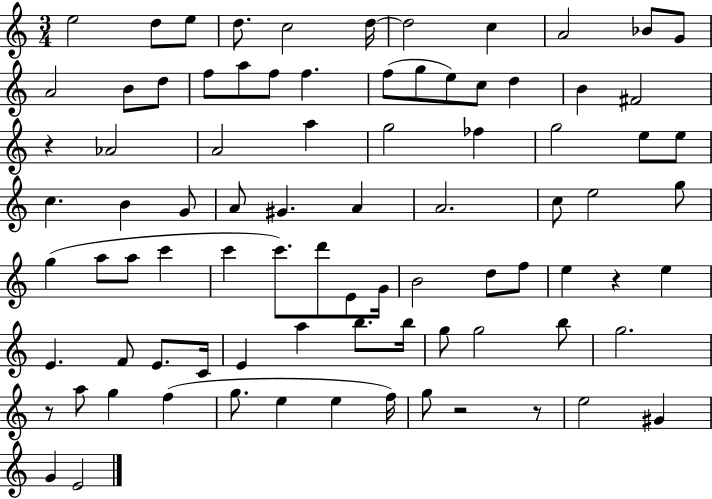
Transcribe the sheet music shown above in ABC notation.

X:1
T:
M:3/4
L:1/8
K:C
e4 d e | d3/2 c4 d/2- | d4 c2 | A4 _B G |
A4 B d | f a f f3 | (f g e) c d2 | B2 ^F4 |
z2 _A4 | A4 a2 | g4 _f2 | g4 e e |
c3 B2 G | A ^G3 A2 | A6 | c e4 g |
(g2 a a c'2 | c'2 c'3/2) d' E G/2 | B4 d f | e2 z2 e2 |
E3 F E3/2 C/2 | E2 a2 b3/2 b/2 | g g4 b | g6 |
z a g2 (f2 | g3/2 e2 e2 f/2) | g z4 z | e4 ^G2 |
G2 E4 |]